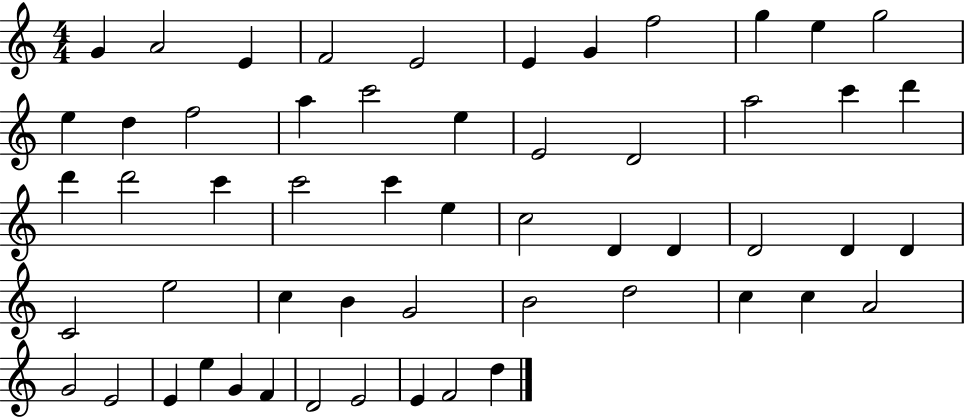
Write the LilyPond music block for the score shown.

{
  \clef treble
  \numericTimeSignature
  \time 4/4
  \key c \major
  g'4 a'2 e'4 | f'2 e'2 | e'4 g'4 f''2 | g''4 e''4 g''2 | \break e''4 d''4 f''2 | a''4 c'''2 e''4 | e'2 d'2 | a''2 c'''4 d'''4 | \break d'''4 d'''2 c'''4 | c'''2 c'''4 e''4 | c''2 d'4 d'4 | d'2 d'4 d'4 | \break c'2 e''2 | c''4 b'4 g'2 | b'2 d''2 | c''4 c''4 a'2 | \break g'2 e'2 | e'4 e''4 g'4 f'4 | d'2 e'2 | e'4 f'2 d''4 | \break \bar "|."
}